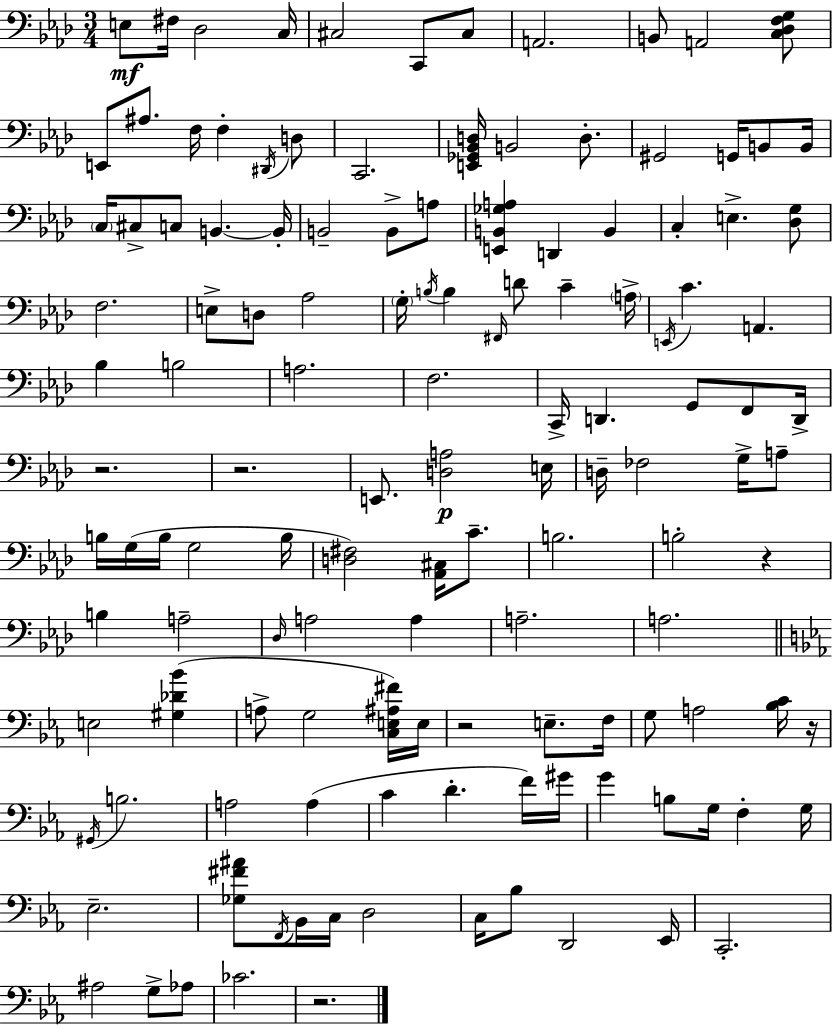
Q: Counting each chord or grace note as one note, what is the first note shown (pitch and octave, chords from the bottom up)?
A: E3